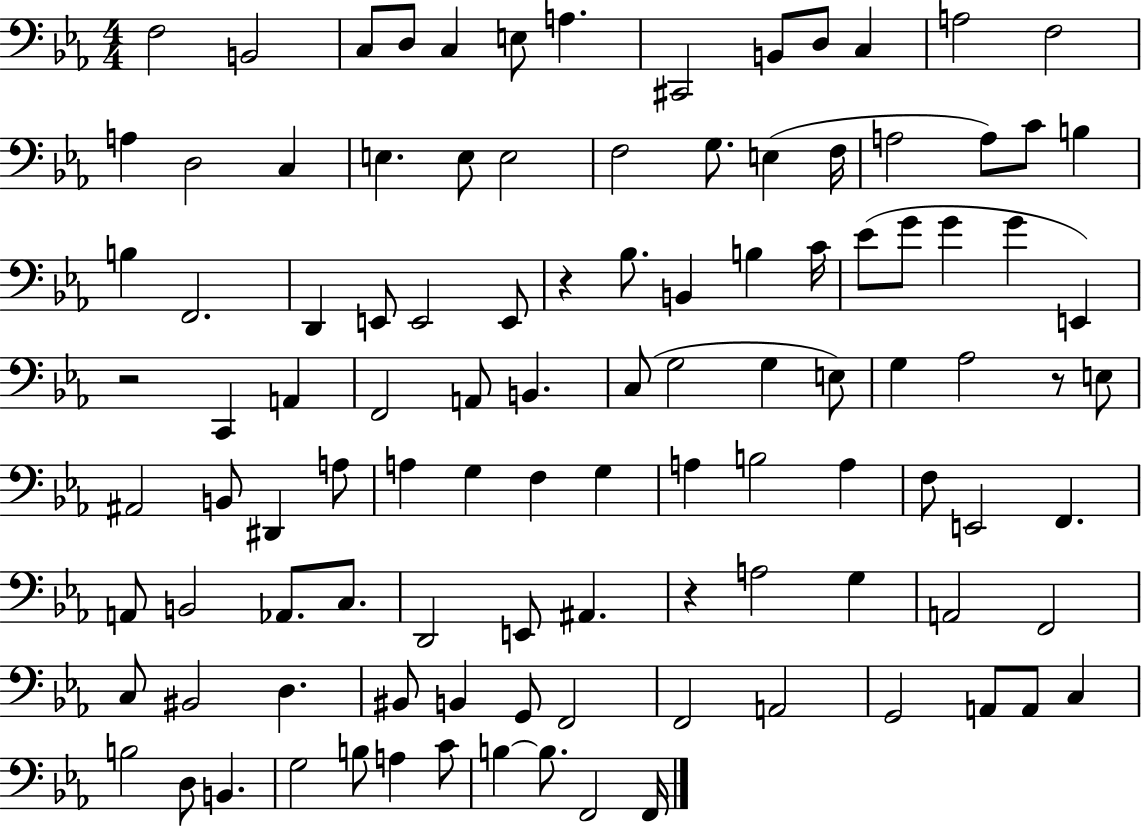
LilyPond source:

{
  \clef bass
  \numericTimeSignature
  \time 4/4
  \key ees \major
  f2 b,2 | c8 d8 c4 e8 a4. | cis,2 b,8 d8 c4 | a2 f2 | \break a4 d2 c4 | e4. e8 e2 | f2 g8. e4( f16 | a2 a8) c'8 b4 | \break b4 f,2. | d,4 e,8 e,2 e,8 | r4 bes8. b,4 b4 c'16 | ees'8( g'8 g'4 g'4 e,4) | \break r2 c,4 a,4 | f,2 a,8 b,4. | c8( g2 g4 e8) | g4 aes2 r8 e8 | \break ais,2 b,8 dis,4 a8 | a4 g4 f4 g4 | a4 b2 a4 | f8 e,2 f,4. | \break a,8 b,2 aes,8. c8. | d,2 e,8 ais,4. | r4 a2 g4 | a,2 f,2 | \break c8 bis,2 d4. | bis,8 b,4 g,8 f,2 | f,2 a,2 | g,2 a,8 a,8 c4 | \break b2 d8 b,4. | g2 b8 a4 c'8 | b4~ b8. f,2 f,16 | \bar "|."
}